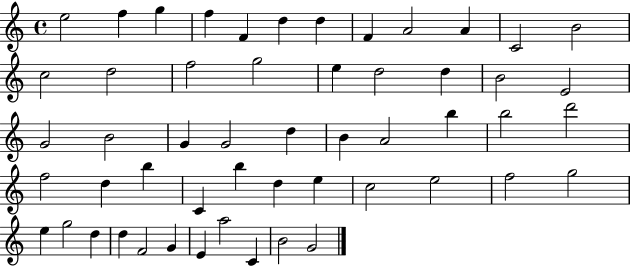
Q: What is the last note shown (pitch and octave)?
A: G4